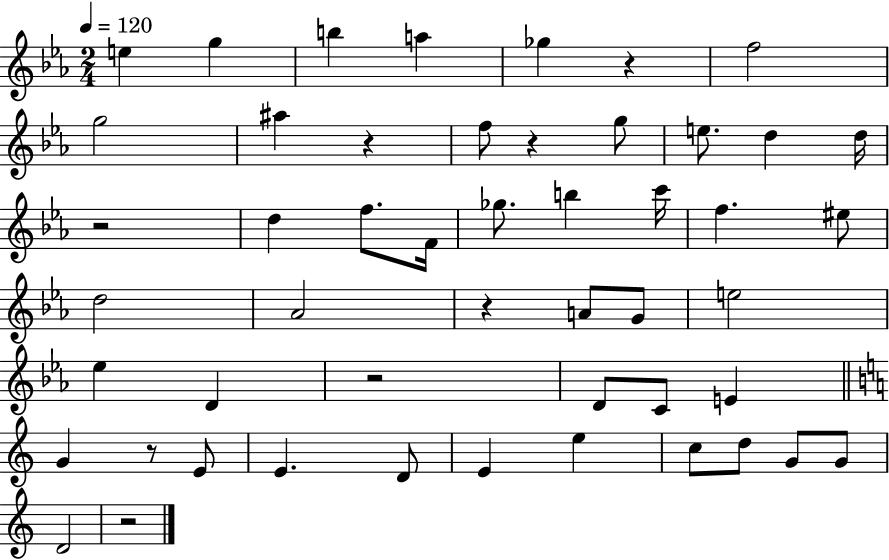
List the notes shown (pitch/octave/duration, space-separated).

E5/q G5/q B5/q A5/q Gb5/q R/q F5/h G5/h A#5/q R/q F5/e R/q G5/e E5/e. D5/q D5/s R/h D5/q F5/e. F4/s Gb5/e. B5/q C6/s F5/q. E#5/e D5/h Ab4/h R/q A4/e G4/e E5/h Eb5/q D4/q R/h D4/e C4/e E4/q G4/q R/e E4/e E4/q. D4/e E4/q E5/q C5/e D5/e G4/e G4/e D4/h R/h